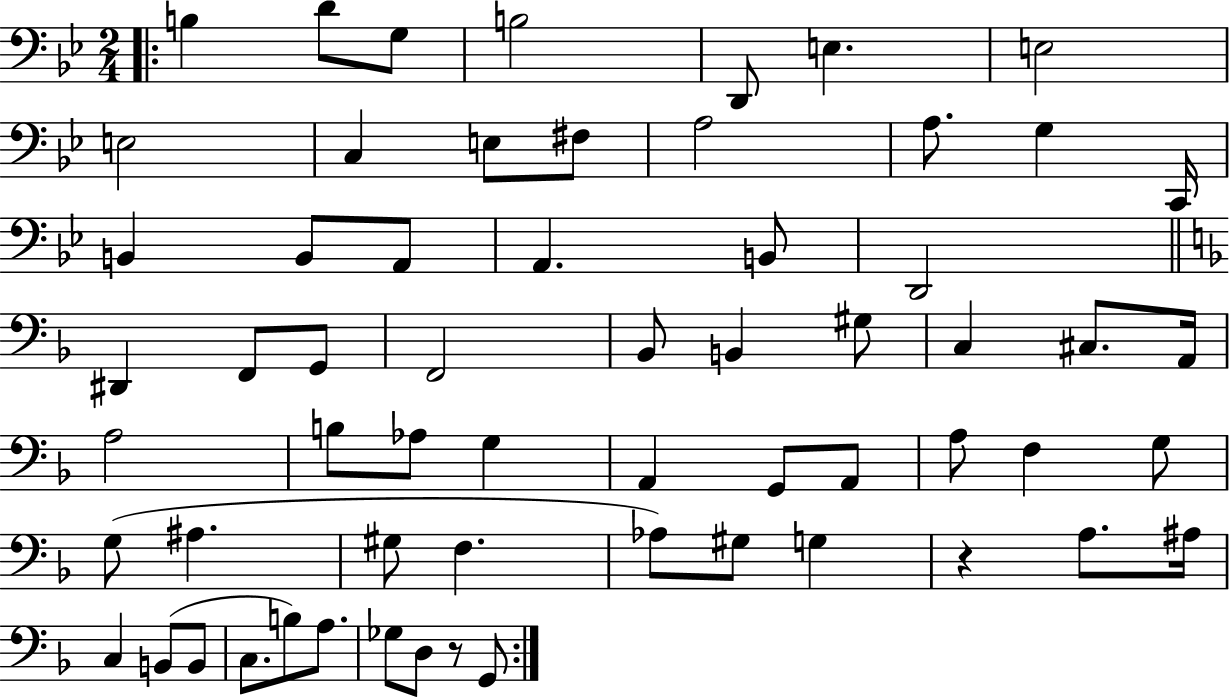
B3/q D4/e G3/e B3/h D2/e E3/q. E3/h E3/h C3/q E3/e F#3/e A3/h A3/e. G3/q C2/s B2/q B2/e A2/e A2/q. B2/e D2/h D#2/q F2/e G2/e F2/h Bb2/e B2/q G#3/e C3/q C#3/e. A2/s A3/h B3/e Ab3/e G3/q A2/q G2/e A2/e A3/e F3/q G3/e G3/e A#3/q. G#3/e F3/q. Ab3/e G#3/e G3/q R/q A3/e. A#3/s C3/q B2/e B2/e C3/e. B3/e A3/e. Gb3/e D3/e R/e G2/e